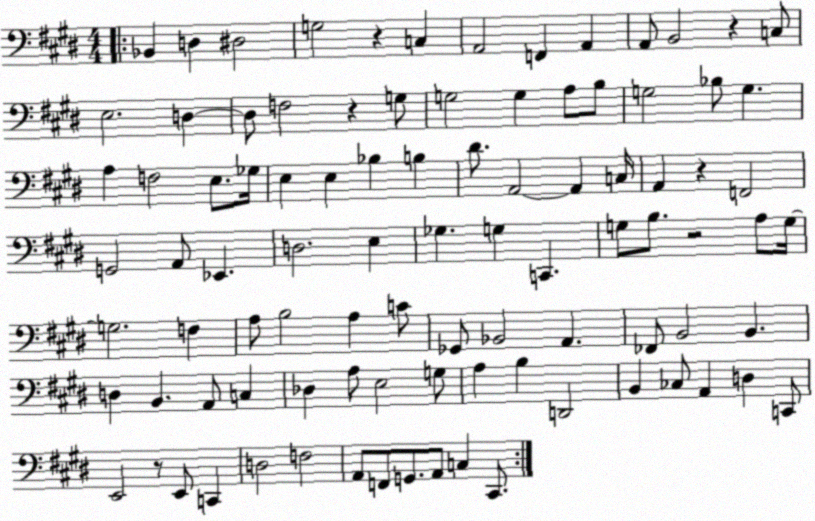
X:1
T:
M:4/4
L:1/8
K:E clef=bass
|: _B,,2 =D,2 ^D,4 | =G,4 z2 =C,2 | A,,4 =F,,2 A,,2 | A,, B,,4 z2 =C, |
E,6 =D,2- | =D, =F,4 z2 =G, | =G,4 =G,2 A, B, | =G,4 _B, =G,3 |
A,2 =F,4 E,3/2 _G,/2 | E,2 E,2 _B,2 =B,2 | D3/2 A,,4- A,,2 =C,/2 | A,,2 z2 =F,,4 |
=G,,4 A,, _E,,3 | =D,6 E,2 | _G,3 =G,2 =C,,3 | =G, B,3/2 z4 A, =G,/2- |
=G,6 =F,2 | A, B,4 A,2 =C | _G,, _B,,4 A,,3 | _F,, B,,4 B,,3 |
=D,2 B,,3 A,, =C,2 | _D,2 A, E,4 =G, | A,2 B,2 =D,,4 | B,,2 _C, A,,2 =D,2 =C,, |
E,,4 z E,, =C,,2 | =D,4 =F,4 | A,, =F,, =G,,3/2 A,, =C,2 ^C,,3/2 :|